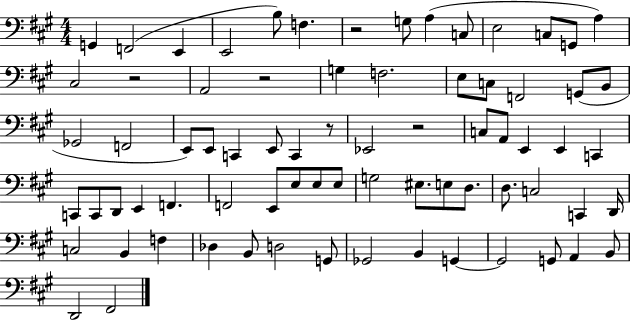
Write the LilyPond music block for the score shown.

{
  \clef bass
  \numericTimeSignature
  \time 4/4
  \key a \major
  g,4 f,2( e,4 | e,2 b8) f4. | r2 g8 a4( c8 | e2 c8 g,8 a4) | \break cis2 r2 | a,2 r2 | g4 f2. | e8 c8 f,2 g,8( b,8 | \break ges,2 f,2 | e,8) e,8 c,4 e,8 c,4 r8 | ees,2 r2 | c8 a,8 e,4 e,4 c,4 | \break c,8 c,8 d,8 e,4 f,4. | f,2 e,8 e8 e8 e8 | g2 eis8. e8 d8. | d8. c2 c,4 d,16 | \break c2 b,4 f4 | des4 b,8 d2 g,8 | ges,2 b,4 g,4~ | g,2 g,8 a,4 b,8 | \break d,2 fis,2 | \bar "|."
}